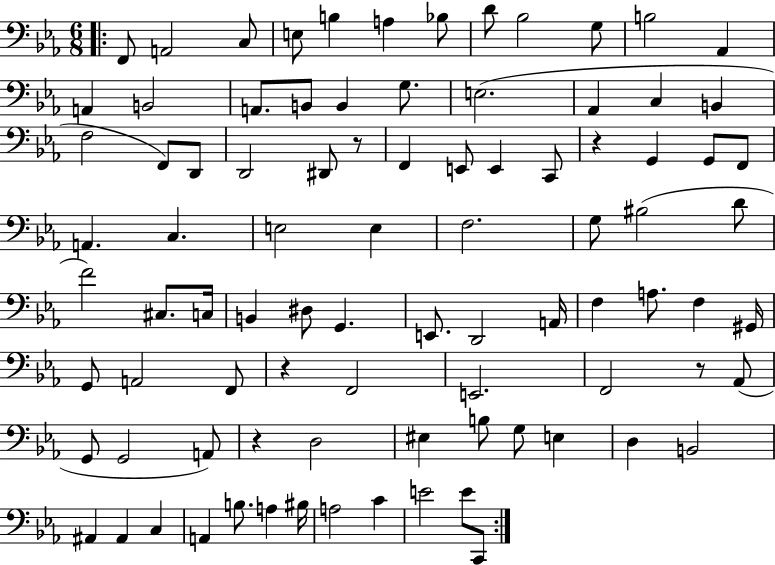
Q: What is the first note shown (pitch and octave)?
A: F2